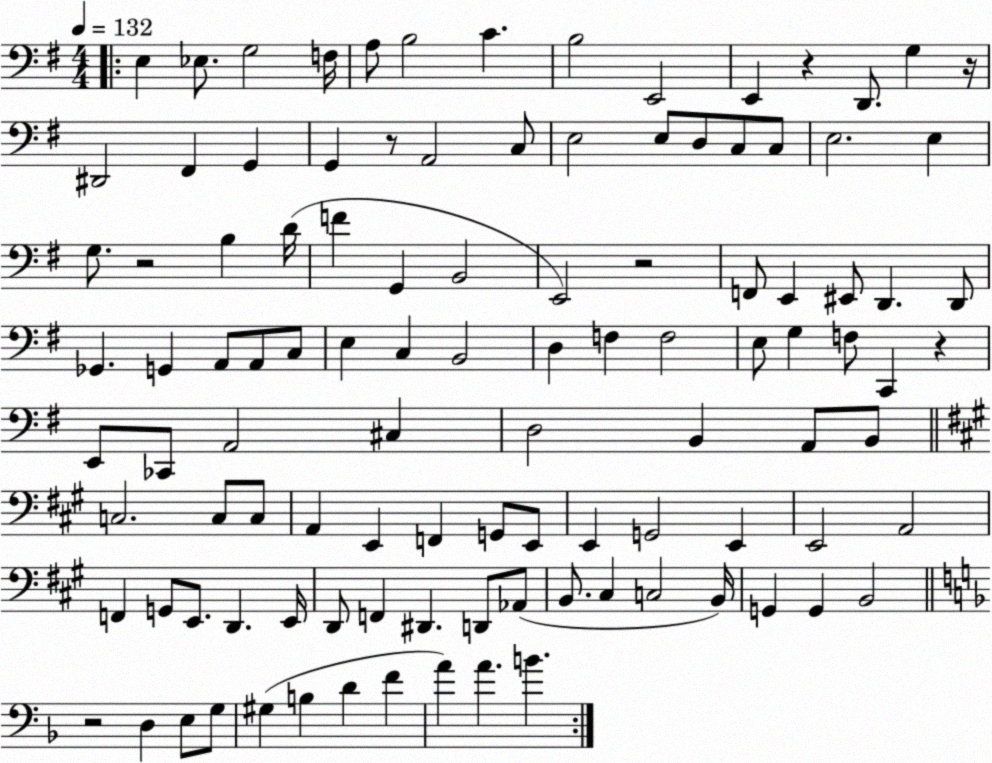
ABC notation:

X:1
T:
M:4/4
L:1/8
Q:1/4=132
K:G clef=bass
|: E,2 _E,3/2 G,4 =F,/2 | A, B,4 C3 | B,4 E,,4 | E,,2 z2 D,,3/2 G,2 z/2 |
^D,,4 F,,2 G,,2 | G,,2 z A,,4 C, | E,4 E, D, C, C, | E,6 E,2 |
G,3/2 z4 B,2 (D/2 | =F2 G,,2 B,,4 | E,,4) z4 | =F,, E,,2 ^E,, D,,3 D,, |
_G,,3 =G,,2 A,, A,, C, | E,2 C,2 B,,4 | D,2 =F,2 =F,4 | E, G,2 =F, C,,2 z2 |
E,, _C,, A,,4 ^C,2 | D,4 B,,2 A,, B,, ||
K:A clef=bass
=C,6 =C, =C, | A,,2 E,,2 =F,,2 =G,, E,, | E,,2 =G,,4 E,,2 | E,,4 A,,4 |
=F,,2 =G,, E,,3/2 D,,3 E,,/2 | D,, =F,,2 ^D,,3 =D,, (_A,, | B,,3/2 C,2 =C,4 B,,/2) | =G,,2 =G,,2 B,,4 ||
K:F clef=bass
z4 D,2 E, G, | (^G,2 =B,2 D2 F2 | A2) A3 =B3 :|